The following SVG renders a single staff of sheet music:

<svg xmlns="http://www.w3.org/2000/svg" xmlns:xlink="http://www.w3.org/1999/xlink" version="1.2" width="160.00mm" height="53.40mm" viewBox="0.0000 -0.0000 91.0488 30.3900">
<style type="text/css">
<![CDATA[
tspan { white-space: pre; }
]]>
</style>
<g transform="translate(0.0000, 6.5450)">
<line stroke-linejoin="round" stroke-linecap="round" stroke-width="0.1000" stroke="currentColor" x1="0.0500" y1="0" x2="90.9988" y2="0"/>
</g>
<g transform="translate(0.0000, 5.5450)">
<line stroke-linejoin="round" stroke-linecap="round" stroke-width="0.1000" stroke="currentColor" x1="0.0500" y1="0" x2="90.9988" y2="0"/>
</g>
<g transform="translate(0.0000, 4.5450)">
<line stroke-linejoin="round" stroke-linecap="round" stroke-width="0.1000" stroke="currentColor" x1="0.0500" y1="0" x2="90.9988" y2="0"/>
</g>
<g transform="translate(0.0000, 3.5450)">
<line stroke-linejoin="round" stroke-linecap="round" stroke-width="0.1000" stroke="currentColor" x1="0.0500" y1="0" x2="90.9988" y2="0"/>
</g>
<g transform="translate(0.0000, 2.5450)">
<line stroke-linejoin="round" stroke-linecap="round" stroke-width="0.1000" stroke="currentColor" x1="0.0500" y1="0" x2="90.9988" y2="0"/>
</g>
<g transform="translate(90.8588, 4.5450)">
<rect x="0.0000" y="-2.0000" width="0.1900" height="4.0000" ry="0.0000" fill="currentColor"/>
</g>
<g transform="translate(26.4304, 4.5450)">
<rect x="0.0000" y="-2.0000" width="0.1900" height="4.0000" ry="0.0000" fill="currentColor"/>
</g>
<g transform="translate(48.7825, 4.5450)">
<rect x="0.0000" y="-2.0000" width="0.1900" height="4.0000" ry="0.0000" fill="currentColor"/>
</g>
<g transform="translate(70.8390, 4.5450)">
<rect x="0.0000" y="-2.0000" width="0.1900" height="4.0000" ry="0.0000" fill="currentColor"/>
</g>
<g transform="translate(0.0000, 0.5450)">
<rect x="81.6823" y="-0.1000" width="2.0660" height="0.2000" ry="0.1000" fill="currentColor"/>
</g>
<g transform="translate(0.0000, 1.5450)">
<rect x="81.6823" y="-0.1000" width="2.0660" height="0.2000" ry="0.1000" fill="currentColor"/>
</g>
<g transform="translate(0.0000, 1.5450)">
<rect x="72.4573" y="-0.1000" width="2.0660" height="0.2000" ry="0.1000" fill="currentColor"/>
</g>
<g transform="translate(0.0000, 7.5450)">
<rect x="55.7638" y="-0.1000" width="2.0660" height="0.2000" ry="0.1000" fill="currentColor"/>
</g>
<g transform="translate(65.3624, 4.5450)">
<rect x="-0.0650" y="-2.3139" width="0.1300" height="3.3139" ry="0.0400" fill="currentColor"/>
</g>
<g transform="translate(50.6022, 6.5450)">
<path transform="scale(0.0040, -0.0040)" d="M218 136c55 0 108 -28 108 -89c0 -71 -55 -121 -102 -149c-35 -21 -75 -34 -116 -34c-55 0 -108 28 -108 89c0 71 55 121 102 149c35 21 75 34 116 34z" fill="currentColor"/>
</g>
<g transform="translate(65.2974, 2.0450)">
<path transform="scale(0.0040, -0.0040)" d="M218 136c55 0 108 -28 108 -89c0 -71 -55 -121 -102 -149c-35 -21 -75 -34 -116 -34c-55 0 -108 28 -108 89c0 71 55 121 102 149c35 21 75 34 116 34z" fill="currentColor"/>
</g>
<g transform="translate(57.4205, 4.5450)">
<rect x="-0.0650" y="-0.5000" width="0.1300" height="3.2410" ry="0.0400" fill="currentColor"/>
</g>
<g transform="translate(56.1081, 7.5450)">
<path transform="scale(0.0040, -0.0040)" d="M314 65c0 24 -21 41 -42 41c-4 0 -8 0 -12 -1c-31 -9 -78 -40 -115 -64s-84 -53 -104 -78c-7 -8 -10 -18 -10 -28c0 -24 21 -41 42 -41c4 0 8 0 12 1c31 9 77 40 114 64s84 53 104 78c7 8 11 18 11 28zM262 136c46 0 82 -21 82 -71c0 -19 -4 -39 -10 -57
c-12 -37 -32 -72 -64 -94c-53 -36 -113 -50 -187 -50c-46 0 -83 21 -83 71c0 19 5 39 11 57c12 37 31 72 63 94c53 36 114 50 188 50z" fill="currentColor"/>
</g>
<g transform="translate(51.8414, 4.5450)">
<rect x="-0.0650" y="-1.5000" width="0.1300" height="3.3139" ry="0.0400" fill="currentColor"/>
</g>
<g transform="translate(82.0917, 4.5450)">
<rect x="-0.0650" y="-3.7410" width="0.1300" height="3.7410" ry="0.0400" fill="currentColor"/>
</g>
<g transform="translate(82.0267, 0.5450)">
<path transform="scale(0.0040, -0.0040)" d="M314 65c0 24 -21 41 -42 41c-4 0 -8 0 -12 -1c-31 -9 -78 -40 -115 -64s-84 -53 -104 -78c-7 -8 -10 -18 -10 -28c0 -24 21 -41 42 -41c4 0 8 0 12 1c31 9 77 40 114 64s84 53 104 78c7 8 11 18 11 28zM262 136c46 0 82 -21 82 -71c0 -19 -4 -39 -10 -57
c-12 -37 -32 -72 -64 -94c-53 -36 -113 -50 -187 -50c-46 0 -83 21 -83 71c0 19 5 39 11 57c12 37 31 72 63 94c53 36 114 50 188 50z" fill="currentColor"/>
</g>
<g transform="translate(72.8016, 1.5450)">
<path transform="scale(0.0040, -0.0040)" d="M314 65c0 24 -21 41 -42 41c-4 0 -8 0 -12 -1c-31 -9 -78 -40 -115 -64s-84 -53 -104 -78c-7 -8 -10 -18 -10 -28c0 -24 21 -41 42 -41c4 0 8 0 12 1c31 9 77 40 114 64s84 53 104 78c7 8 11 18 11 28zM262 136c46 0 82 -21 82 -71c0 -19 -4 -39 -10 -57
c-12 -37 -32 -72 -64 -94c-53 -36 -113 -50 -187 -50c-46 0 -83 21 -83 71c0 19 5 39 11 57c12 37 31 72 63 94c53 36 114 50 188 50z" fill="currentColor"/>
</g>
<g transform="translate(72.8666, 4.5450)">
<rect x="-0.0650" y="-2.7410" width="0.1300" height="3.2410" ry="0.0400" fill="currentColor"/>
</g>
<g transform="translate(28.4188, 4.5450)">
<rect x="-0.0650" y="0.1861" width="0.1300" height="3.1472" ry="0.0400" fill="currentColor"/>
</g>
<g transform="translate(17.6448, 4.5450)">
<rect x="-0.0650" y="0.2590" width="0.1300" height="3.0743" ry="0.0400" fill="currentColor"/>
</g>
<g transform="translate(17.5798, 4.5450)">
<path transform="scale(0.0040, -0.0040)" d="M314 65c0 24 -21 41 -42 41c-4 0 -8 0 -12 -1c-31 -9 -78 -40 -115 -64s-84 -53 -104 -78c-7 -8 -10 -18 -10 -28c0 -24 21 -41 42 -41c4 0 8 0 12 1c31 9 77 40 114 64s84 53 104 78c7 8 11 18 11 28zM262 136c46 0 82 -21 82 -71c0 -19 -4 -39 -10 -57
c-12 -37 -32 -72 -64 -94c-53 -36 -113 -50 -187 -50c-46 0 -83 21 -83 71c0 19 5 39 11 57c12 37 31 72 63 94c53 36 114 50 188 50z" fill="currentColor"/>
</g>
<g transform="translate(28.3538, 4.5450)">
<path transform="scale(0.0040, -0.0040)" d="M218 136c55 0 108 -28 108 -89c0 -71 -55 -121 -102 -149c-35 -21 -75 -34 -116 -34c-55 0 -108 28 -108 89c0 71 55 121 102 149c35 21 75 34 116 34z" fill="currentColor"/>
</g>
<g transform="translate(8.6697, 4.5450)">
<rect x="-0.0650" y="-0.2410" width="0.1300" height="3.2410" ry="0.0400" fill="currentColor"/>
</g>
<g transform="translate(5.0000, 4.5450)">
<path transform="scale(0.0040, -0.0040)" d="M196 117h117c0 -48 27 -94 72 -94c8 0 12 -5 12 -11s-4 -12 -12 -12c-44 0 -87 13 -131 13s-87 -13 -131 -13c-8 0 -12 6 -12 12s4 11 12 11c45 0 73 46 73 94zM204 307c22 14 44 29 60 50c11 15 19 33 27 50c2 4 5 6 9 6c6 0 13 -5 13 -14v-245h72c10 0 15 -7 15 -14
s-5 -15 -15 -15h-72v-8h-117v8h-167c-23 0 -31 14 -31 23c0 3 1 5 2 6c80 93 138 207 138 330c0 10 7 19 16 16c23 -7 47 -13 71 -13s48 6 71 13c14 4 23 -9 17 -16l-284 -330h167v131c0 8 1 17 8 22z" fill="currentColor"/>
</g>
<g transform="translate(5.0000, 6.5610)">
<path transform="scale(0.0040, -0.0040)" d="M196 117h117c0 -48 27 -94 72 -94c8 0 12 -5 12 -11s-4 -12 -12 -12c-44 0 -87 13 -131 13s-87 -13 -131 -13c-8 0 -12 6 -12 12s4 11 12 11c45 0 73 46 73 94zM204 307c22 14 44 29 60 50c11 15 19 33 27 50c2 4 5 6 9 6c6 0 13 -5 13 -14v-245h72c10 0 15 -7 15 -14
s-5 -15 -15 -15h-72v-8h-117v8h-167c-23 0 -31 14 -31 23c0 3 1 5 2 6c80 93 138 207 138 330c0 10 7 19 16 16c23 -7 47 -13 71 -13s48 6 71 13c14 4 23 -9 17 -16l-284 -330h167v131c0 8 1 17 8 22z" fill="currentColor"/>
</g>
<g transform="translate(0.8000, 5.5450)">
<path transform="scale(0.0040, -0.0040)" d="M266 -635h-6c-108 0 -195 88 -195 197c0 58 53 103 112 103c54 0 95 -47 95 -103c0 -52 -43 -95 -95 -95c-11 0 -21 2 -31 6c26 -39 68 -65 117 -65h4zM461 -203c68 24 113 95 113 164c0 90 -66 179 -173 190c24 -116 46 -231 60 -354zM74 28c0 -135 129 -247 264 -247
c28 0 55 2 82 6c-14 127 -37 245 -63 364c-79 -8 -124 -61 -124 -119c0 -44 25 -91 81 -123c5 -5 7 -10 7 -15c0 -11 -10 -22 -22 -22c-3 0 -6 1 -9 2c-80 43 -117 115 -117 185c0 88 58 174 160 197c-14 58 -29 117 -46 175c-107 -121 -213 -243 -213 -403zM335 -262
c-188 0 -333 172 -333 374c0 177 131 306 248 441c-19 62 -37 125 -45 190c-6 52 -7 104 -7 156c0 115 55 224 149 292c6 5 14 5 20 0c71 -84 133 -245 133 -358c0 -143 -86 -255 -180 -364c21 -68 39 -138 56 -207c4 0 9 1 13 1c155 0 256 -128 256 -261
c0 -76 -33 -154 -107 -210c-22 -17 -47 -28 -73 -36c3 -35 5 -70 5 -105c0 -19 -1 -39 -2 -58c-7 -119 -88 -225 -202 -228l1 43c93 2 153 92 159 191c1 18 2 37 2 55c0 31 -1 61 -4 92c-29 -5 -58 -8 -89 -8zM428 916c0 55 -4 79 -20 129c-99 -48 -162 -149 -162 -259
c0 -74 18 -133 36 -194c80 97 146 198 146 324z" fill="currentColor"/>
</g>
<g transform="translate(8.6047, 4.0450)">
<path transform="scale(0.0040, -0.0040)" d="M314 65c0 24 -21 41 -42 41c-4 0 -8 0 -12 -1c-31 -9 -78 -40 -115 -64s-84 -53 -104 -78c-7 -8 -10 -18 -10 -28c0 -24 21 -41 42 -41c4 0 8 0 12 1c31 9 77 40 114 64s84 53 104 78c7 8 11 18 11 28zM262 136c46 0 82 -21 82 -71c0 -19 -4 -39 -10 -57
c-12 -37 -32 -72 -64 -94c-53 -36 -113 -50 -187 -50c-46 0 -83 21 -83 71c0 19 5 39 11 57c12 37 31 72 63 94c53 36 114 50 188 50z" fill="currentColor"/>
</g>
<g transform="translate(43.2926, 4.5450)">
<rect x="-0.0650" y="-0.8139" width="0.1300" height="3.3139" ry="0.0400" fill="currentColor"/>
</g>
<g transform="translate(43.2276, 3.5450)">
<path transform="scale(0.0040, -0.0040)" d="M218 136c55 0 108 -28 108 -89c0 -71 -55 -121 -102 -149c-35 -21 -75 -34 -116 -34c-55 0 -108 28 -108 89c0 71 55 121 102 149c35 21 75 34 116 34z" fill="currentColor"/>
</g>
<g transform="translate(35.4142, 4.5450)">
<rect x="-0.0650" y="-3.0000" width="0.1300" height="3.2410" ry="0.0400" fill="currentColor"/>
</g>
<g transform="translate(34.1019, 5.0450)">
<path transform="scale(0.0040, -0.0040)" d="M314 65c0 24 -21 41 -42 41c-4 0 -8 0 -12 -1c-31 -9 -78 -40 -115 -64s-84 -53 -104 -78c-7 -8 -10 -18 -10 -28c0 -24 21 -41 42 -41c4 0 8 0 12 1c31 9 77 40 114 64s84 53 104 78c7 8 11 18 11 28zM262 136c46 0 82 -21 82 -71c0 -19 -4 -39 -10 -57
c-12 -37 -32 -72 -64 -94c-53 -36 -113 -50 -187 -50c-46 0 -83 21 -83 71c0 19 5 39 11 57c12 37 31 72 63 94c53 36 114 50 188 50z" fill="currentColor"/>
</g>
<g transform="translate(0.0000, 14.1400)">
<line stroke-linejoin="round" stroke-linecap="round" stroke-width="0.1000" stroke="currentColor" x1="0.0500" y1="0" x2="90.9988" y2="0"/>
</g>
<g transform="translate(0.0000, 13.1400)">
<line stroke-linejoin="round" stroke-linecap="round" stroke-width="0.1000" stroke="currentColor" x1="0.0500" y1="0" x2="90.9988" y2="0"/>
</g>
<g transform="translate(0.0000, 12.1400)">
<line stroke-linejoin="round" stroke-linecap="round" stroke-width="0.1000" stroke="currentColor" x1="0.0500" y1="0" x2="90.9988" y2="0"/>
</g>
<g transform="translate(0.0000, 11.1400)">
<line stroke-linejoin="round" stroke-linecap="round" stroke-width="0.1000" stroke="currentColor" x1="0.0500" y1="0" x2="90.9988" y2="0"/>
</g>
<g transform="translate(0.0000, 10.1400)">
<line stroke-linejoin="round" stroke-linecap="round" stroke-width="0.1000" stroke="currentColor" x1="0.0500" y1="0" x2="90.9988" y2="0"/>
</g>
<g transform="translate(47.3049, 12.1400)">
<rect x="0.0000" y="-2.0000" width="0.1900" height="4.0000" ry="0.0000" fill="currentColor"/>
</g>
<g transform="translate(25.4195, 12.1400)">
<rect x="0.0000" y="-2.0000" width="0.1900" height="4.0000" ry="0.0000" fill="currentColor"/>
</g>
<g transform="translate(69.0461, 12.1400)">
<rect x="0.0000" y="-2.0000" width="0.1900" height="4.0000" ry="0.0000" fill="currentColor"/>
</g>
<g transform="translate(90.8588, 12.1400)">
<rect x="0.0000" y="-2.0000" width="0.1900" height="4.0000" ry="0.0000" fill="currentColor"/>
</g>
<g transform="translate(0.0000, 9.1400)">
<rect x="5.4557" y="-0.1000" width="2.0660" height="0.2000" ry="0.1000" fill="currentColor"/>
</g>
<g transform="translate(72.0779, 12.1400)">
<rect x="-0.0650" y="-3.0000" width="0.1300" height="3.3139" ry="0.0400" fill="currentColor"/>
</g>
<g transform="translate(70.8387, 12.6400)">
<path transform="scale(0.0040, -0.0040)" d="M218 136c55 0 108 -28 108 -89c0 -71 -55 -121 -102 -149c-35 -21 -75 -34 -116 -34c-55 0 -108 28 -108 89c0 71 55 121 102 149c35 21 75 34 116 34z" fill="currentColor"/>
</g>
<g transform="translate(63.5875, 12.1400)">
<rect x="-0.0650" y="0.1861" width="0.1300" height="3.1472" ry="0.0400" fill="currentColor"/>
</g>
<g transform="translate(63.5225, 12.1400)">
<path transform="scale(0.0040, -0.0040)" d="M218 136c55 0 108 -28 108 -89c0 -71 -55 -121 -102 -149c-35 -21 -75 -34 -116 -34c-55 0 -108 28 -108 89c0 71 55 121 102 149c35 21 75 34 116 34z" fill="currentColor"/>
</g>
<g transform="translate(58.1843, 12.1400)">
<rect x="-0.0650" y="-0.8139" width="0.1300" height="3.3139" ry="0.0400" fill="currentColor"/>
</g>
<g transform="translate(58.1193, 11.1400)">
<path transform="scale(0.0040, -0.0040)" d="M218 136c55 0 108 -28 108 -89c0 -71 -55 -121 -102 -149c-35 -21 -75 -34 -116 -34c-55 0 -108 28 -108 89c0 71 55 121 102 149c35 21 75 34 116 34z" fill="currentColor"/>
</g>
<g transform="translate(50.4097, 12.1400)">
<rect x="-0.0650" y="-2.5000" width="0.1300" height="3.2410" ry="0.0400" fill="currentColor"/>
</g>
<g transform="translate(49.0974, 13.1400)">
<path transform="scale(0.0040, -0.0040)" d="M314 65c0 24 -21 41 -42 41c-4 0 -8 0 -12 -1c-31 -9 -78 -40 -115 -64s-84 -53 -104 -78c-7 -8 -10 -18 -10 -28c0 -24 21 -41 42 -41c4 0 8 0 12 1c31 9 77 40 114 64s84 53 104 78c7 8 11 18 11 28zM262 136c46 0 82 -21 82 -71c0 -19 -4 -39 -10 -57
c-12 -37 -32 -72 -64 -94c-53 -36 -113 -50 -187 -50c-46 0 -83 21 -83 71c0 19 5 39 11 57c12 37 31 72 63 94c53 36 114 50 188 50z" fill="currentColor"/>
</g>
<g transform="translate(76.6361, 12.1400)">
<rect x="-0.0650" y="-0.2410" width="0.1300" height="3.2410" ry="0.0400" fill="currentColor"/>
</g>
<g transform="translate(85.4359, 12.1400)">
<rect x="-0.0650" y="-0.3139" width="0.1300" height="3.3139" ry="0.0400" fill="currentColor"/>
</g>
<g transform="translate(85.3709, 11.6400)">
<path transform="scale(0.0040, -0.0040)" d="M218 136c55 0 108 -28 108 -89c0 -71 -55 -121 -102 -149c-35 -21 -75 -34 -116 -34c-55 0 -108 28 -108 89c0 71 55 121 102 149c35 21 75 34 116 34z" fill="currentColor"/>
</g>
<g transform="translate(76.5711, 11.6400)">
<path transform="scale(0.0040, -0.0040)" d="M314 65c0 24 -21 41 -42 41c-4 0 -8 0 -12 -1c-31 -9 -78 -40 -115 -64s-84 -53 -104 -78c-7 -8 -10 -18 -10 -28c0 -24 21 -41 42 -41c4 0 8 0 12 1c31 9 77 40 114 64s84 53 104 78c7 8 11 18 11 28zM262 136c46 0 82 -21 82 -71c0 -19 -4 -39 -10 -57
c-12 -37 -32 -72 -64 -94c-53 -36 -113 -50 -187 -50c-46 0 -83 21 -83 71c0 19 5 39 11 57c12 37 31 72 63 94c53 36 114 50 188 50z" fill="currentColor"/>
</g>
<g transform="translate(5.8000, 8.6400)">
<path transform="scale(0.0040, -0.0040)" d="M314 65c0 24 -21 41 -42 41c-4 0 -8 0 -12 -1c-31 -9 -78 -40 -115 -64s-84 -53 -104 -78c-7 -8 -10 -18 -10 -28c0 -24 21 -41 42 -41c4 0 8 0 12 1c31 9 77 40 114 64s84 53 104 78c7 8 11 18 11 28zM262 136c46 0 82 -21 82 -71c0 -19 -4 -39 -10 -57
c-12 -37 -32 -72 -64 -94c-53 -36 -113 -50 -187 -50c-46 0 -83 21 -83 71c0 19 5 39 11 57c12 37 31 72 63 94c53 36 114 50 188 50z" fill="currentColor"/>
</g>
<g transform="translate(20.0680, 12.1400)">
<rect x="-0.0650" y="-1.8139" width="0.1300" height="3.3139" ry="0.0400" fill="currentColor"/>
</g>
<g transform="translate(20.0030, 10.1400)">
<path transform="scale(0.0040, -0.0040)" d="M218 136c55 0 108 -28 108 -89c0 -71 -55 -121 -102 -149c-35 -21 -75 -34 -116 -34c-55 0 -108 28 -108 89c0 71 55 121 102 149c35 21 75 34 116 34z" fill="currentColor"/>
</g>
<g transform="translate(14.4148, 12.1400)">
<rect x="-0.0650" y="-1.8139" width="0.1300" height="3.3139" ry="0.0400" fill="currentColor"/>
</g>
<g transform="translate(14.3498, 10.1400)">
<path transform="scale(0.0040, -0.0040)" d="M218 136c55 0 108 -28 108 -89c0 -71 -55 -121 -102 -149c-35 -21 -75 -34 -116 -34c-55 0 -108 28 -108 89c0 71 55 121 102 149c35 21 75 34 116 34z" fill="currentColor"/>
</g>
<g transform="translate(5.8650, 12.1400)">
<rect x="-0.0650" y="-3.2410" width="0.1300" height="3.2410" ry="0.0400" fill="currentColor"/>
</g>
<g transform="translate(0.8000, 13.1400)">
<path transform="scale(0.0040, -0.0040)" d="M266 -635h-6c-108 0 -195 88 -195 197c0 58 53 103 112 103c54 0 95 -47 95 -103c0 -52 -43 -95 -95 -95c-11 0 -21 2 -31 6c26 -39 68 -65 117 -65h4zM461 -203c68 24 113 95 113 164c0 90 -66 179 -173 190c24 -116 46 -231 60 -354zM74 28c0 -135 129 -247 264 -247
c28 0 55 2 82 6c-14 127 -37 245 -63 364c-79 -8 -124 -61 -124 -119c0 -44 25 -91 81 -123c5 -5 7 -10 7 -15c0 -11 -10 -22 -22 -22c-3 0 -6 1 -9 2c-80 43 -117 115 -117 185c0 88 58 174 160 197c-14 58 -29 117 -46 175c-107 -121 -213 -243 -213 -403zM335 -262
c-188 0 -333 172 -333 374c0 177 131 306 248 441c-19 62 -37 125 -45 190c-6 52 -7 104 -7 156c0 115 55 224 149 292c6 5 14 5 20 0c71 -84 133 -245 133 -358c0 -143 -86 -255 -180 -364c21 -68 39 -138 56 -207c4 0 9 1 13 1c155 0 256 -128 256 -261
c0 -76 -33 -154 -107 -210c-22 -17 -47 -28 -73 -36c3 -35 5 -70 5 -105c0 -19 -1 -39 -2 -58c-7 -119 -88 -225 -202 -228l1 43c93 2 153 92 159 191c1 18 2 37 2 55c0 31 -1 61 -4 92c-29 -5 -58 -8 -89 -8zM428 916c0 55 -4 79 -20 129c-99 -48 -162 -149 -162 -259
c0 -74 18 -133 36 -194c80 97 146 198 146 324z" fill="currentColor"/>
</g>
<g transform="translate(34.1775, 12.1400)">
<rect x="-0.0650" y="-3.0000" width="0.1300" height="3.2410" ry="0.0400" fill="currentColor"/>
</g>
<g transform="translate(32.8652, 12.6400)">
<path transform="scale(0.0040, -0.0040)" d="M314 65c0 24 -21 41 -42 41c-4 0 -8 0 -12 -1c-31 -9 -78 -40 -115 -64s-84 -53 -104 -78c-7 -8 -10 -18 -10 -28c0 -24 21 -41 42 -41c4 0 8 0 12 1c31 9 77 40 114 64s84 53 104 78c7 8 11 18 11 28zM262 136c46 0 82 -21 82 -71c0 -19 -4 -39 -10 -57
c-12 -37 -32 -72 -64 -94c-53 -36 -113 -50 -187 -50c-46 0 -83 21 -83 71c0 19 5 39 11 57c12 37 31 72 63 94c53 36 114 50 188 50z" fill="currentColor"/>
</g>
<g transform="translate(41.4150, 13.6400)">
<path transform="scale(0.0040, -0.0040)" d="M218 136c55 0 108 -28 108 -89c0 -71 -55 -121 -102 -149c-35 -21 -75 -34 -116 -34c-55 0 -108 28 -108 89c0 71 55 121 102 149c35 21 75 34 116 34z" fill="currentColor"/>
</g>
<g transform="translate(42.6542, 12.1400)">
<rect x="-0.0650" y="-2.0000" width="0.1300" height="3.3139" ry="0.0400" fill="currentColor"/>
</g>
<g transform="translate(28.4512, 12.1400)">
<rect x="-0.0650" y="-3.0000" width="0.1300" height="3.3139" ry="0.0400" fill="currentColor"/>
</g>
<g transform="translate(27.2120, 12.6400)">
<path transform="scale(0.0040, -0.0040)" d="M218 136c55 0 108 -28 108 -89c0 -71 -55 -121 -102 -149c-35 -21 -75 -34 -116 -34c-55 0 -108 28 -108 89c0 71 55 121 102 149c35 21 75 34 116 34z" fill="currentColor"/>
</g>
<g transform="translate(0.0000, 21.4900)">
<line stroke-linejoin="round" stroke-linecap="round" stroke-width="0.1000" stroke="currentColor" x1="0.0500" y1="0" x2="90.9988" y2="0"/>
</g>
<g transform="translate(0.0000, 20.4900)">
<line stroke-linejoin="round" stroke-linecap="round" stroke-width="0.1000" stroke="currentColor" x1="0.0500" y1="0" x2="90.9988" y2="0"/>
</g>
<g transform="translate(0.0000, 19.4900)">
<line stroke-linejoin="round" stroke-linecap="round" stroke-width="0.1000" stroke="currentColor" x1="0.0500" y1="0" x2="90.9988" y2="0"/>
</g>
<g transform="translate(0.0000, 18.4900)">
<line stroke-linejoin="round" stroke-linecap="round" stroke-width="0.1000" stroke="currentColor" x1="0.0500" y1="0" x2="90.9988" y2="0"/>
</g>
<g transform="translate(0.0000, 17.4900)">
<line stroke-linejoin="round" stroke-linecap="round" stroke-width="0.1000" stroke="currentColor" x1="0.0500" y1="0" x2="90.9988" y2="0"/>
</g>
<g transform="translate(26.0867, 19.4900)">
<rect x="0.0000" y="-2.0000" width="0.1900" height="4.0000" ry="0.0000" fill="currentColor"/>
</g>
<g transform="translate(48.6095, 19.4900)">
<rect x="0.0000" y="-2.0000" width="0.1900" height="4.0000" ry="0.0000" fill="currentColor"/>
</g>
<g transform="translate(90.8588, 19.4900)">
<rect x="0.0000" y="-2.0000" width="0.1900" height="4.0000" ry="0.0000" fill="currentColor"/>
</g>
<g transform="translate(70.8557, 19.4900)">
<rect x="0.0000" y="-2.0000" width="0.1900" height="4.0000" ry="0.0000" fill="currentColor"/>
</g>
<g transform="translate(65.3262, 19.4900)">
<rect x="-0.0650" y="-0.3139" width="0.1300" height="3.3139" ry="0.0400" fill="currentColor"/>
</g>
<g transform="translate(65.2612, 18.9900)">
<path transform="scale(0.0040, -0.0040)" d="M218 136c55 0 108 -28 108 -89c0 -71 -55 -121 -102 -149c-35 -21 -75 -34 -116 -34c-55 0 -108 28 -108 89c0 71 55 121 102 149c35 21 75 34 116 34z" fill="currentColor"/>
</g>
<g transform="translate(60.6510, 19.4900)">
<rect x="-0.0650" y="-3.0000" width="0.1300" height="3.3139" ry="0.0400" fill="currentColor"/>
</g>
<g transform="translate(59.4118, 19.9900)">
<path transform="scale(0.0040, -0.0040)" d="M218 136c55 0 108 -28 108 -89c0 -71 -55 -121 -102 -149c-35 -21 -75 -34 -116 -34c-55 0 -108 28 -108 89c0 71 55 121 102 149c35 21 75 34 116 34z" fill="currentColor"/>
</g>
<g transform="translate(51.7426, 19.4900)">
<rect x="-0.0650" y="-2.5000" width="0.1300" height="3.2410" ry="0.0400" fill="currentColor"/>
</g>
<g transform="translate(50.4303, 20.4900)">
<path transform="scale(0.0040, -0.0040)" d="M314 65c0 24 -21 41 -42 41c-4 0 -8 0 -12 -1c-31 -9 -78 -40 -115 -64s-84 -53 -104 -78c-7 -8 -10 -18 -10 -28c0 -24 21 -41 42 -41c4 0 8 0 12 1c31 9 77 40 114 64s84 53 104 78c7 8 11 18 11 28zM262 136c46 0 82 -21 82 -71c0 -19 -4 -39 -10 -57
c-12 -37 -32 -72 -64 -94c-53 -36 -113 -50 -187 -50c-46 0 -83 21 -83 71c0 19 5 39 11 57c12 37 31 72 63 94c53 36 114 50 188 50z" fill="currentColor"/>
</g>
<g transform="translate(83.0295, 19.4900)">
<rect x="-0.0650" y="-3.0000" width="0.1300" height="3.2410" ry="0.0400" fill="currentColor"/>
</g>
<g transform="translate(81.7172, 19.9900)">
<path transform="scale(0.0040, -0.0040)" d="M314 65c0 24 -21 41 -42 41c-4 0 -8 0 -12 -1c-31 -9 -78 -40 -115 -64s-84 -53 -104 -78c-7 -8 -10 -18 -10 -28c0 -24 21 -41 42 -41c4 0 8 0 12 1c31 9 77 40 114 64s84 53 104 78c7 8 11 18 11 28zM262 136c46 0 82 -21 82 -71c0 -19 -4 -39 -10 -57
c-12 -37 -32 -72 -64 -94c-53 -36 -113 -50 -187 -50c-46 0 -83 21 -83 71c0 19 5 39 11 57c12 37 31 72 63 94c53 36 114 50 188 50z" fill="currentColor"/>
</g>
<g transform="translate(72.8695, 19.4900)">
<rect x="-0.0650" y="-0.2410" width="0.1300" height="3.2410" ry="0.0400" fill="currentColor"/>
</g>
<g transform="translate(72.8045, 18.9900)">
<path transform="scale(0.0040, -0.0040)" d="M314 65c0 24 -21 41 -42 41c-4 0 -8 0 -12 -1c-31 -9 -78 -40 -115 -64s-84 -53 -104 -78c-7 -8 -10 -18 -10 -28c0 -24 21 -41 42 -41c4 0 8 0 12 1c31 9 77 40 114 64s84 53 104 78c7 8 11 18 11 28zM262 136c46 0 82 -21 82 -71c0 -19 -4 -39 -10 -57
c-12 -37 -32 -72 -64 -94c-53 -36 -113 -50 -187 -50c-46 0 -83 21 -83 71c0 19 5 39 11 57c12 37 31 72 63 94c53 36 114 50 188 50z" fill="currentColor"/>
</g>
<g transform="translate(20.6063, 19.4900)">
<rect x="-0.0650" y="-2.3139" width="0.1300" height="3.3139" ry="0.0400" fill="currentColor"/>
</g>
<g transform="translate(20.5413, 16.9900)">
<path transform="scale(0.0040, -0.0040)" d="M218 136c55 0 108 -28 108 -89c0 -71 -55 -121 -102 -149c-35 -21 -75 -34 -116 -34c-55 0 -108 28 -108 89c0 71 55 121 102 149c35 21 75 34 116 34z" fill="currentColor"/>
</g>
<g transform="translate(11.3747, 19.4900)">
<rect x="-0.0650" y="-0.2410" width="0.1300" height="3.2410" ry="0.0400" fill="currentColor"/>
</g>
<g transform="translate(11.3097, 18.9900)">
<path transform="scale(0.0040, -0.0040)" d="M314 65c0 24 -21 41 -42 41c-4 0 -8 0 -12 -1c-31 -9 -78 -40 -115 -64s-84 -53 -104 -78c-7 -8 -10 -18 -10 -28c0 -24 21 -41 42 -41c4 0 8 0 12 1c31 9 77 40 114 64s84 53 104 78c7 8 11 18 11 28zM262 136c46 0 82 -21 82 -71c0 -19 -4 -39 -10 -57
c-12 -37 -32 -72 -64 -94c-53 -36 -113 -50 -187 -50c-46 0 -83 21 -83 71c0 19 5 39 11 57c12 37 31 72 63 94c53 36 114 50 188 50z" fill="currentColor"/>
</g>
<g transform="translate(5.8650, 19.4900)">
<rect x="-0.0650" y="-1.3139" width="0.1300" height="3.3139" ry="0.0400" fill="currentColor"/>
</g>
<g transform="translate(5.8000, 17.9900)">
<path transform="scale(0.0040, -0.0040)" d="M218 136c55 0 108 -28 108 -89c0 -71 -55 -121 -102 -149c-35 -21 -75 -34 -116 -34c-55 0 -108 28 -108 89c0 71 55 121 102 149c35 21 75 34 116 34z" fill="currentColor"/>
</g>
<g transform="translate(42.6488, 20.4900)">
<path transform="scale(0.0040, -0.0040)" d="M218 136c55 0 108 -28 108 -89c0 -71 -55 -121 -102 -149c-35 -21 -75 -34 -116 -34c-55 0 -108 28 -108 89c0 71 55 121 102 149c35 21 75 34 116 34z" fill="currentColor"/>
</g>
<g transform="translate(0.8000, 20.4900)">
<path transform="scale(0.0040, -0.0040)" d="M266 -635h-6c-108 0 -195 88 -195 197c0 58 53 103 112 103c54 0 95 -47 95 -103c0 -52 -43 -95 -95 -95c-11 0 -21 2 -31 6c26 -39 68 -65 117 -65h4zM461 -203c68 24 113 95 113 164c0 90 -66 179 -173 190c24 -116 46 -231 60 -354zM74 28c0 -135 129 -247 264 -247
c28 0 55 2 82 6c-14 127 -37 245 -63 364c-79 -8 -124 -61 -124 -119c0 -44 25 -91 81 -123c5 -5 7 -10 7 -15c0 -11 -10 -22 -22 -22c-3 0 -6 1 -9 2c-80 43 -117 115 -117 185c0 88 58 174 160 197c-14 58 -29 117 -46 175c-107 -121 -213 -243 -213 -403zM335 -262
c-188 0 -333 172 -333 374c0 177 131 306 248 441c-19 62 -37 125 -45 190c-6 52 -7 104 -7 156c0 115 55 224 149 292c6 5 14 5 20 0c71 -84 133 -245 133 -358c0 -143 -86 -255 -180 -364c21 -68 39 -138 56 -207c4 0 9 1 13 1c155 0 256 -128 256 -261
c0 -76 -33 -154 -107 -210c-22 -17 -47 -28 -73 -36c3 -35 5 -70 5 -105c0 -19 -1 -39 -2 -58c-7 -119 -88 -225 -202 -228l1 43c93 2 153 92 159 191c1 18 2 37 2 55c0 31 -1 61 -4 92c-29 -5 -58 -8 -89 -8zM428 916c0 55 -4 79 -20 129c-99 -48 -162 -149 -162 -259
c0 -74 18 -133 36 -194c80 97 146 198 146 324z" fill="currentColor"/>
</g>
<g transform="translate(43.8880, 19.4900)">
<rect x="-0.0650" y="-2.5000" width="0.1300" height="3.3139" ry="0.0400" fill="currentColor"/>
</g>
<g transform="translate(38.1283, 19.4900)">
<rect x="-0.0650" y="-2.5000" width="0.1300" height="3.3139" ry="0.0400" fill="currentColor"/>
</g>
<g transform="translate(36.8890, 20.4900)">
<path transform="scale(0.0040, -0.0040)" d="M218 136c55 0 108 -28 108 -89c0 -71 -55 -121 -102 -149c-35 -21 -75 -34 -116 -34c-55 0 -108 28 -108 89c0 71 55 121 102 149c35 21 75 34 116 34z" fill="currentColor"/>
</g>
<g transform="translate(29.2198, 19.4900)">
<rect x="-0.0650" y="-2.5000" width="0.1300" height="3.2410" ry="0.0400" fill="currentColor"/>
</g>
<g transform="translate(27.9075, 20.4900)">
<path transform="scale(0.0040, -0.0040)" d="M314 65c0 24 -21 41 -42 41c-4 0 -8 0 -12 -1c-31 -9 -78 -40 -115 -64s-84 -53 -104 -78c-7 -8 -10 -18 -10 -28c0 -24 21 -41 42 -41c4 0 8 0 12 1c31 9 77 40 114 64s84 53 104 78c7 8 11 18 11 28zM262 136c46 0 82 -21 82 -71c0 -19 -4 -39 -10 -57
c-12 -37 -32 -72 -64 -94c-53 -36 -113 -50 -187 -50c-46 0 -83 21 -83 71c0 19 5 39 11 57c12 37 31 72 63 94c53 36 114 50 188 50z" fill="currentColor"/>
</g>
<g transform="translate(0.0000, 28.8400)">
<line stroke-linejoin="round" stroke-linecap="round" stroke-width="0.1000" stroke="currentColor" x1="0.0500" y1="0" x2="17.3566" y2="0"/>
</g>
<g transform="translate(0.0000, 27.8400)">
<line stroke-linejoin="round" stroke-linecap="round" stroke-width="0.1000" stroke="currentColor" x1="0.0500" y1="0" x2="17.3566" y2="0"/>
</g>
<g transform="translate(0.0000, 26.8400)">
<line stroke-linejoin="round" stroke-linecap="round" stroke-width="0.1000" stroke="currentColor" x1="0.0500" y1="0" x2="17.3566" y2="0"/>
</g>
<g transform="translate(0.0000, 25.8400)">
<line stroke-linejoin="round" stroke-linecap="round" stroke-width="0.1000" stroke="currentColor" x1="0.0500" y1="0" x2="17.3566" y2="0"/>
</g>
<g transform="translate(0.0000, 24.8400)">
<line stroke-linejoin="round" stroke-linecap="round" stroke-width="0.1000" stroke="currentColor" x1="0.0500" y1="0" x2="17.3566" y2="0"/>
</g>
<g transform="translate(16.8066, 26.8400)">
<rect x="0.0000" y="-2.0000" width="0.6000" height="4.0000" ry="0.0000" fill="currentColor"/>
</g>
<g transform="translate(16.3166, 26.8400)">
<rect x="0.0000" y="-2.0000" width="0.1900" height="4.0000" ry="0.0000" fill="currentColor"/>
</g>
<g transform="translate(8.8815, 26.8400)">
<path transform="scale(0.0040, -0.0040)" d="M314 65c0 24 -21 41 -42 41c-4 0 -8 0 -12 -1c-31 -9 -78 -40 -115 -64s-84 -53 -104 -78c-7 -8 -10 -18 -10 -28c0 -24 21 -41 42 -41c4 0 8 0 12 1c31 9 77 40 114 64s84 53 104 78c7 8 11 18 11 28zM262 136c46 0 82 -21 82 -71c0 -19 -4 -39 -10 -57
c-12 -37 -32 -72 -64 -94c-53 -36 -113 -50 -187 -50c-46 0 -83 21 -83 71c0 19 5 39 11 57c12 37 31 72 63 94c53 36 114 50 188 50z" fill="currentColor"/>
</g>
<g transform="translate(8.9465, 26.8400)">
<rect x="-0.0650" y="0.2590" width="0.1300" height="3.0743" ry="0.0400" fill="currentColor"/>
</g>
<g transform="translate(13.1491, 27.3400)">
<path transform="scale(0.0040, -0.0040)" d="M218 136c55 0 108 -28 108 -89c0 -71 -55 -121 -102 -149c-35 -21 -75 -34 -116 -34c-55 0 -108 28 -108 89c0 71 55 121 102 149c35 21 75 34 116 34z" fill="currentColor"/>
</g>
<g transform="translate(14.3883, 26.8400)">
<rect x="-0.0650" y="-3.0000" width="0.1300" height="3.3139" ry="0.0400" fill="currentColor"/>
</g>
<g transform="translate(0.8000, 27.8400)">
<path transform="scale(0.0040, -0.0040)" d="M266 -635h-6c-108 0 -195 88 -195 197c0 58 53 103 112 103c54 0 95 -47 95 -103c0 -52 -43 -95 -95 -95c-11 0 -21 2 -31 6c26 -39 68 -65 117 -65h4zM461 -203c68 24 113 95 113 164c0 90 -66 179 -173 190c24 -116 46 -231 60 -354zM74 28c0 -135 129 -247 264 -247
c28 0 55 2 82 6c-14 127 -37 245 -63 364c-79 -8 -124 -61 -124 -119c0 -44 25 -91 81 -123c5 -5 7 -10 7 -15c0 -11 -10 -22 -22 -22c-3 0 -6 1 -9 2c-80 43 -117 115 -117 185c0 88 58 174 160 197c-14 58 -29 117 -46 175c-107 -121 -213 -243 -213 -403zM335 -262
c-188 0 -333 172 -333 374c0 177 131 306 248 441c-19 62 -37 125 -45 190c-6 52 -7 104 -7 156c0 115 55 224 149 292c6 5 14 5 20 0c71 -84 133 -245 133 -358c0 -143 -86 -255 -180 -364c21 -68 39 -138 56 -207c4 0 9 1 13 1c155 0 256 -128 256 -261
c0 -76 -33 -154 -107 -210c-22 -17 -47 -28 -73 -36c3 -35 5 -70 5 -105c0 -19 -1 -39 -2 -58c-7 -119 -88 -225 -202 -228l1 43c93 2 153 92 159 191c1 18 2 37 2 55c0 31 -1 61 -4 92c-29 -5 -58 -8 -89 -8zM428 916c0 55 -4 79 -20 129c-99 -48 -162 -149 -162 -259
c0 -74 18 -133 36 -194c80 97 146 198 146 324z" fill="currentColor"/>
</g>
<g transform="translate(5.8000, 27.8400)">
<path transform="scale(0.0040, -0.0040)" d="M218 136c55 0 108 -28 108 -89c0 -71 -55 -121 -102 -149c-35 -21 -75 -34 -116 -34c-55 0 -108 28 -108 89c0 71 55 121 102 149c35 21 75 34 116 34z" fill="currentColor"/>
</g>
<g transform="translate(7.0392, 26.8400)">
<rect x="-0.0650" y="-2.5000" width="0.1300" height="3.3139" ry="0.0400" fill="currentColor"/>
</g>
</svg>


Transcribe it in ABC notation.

X:1
T:
M:4/4
L:1/8
K:C
c4 B4 | B2 A4 d2 | E2 C4 g2 | a4 c'4 |
b4 f2 f2 | A2 A4 F2 | G4 d2 B2 | A2 c4 c2 |
e2 c4 g2 | G4 G2 G2 | G4 A2 c2 | c4 A4 |
G2 B4 A2 |]